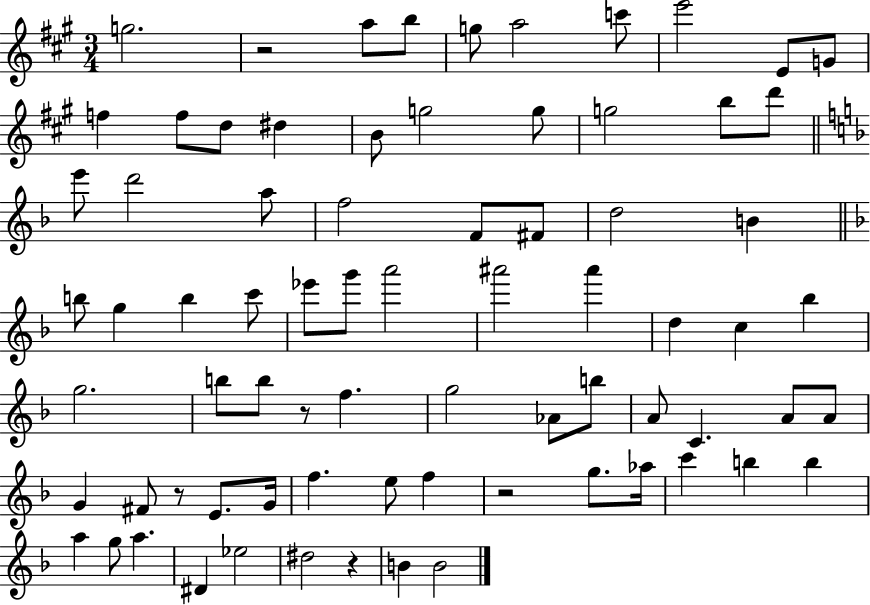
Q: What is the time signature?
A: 3/4